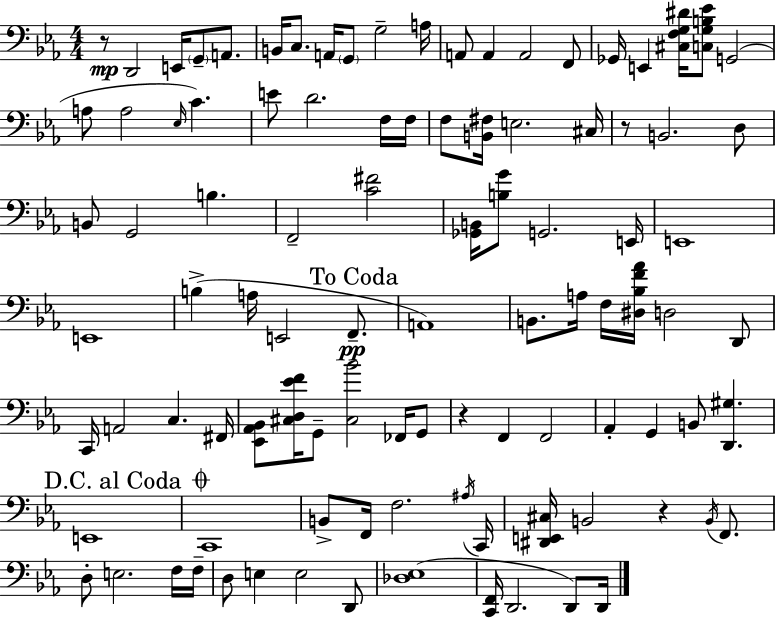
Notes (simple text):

R/e D2/h E2/s G2/e A2/e. B2/s C3/e. A2/s G2/e G3/h A3/s A2/e A2/q A2/h F2/e Gb2/s E2/q [C#3,F3,G3,D#4]/s [C3,G3,B3,Eb4]/e G2/h A3/e A3/h {Eb3/s} C4/q. E4/e D4/h. F3/s F3/s F3/e [B2,F#3]/s E3/h. C#3/s R/e B2/h. D3/e B2/e G2/h B3/q. F2/h [C4,F#4]/h [Gb2,B2]/s [B3,G4]/e G2/h. E2/s E2/w E2/w B3/q A3/s E2/h F2/e. A2/w B2/e. A3/s F3/s [D#3,Bb3,F4,Ab4]/s D3/h D2/e C2/s A2/h C3/q. F#2/s [Eb2,Ab2,Bb2]/e [C#3,D3,Eb4,F4]/s G2/e [C#3,Bb4]/h Fb2/s G2/e R/q F2/q F2/h Ab2/q G2/q B2/e [D2,G#3]/q. E2/w C2/w B2/e F2/s F3/h. {A#3/s} C2/s [D#2,E2,C#3]/s B2/h R/q {B2/s} F2/e. D3/e E3/h. F3/s F3/s D3/e E3/q E3/h D2/e [Db3,Eb3]/w [C2,F2]/s D2/h. D2/e D2/s